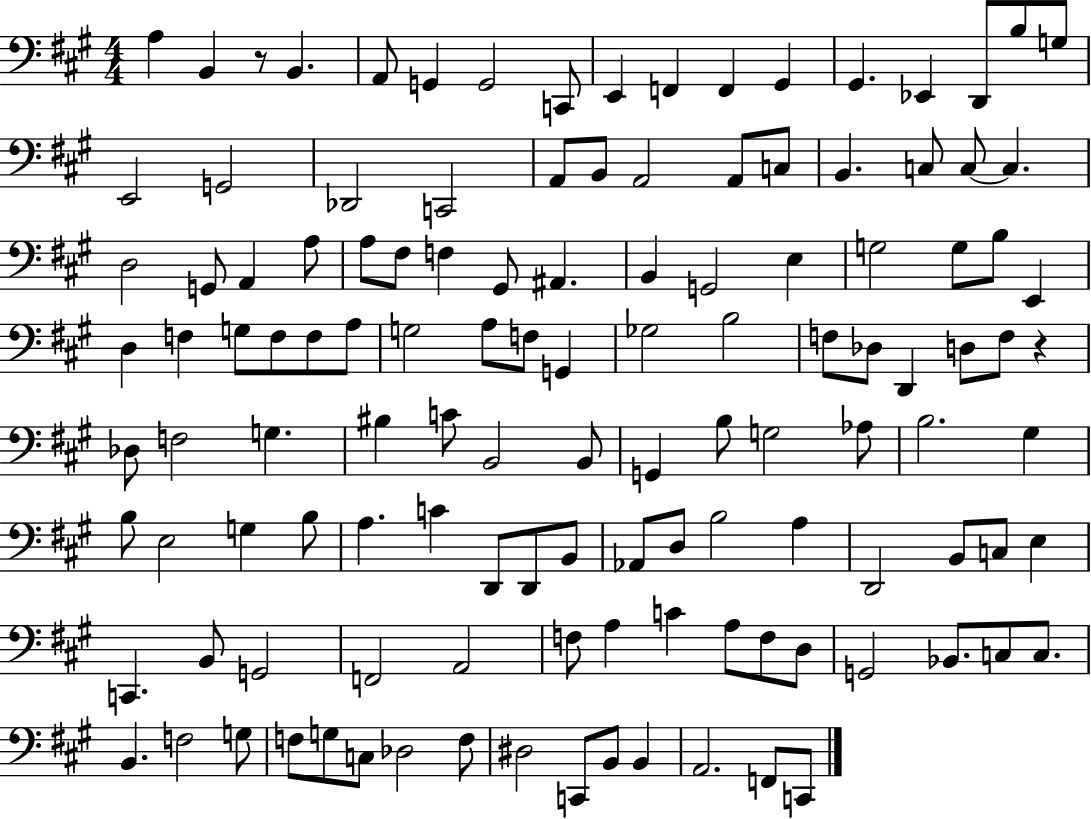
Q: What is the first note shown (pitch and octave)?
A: A3